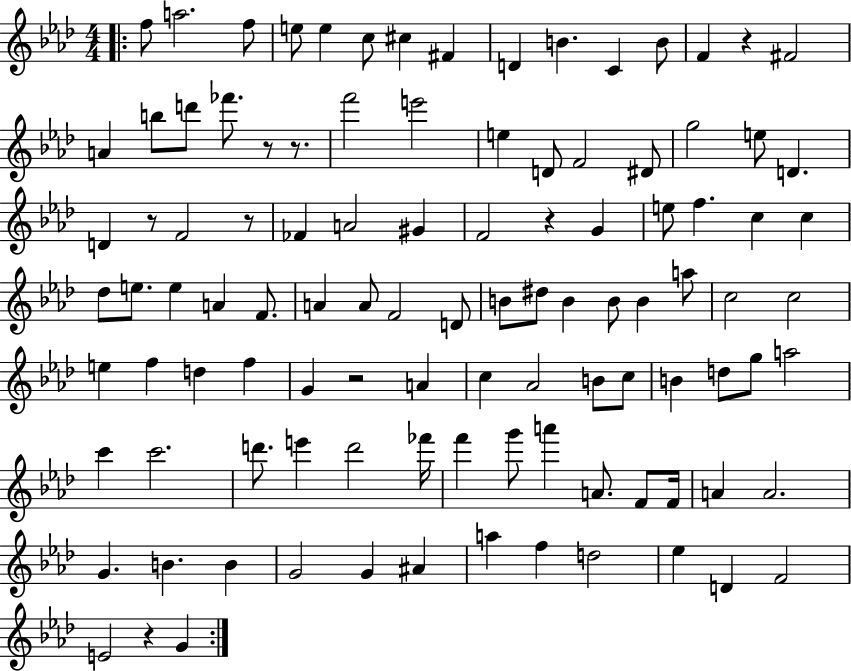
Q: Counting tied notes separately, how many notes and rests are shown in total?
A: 105